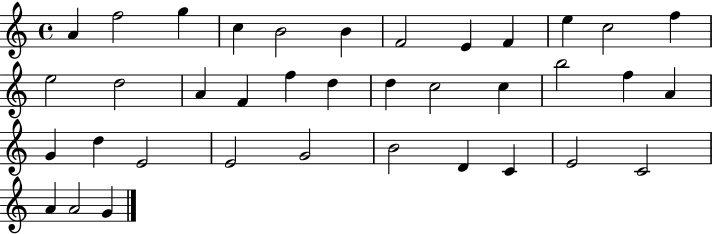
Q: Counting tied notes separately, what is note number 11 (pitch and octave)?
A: C5